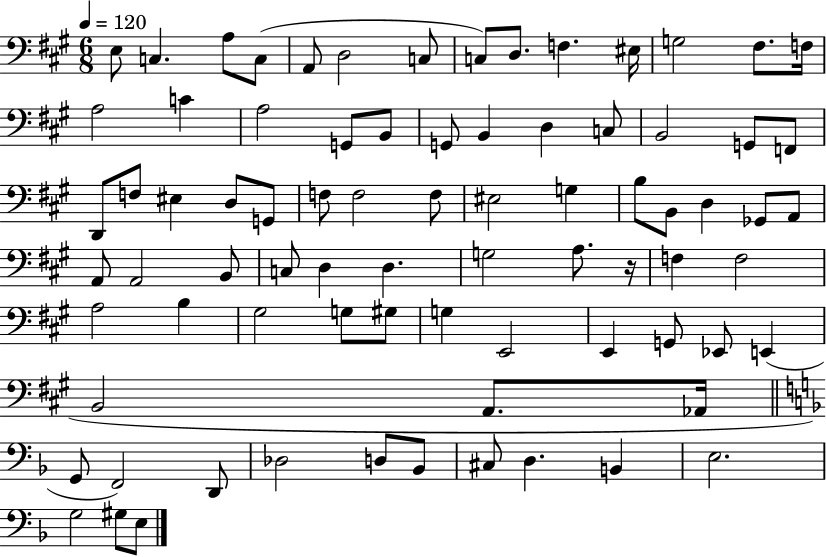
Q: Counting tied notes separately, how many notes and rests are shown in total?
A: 79